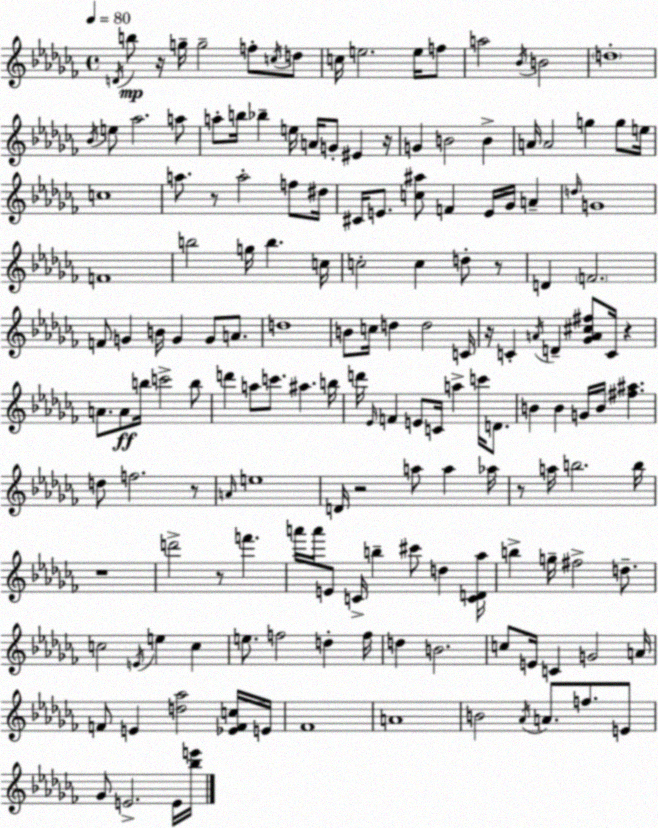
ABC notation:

X:1
T:
M:C
L:1/8
Q:1/4=80
K:Abm
{/=D/2} !mp!=b z/2 !tenuto!=g/2 !tenuto!=g4 .=f {/=c/2} =d | =c/2 =e6 =e/2 =f | =a4 {/B/2} =B4 | .=d8 |
{/B/2} =e a6 =a | .=a =b/2 !tenuto!_b2 =e/2 =A/2 .=G ^E2 z/2 | =G2 =B4 !accent!=B2 | =A/2 =A4 =g2 =g =e/2 |
=c8 | =a3/2 z .=a4 =f ^d/2 | ^C/2 =E3/2 [=c^a] =F2 =E/2 G/2 !tenuto!=A2 | {=d/2} =G8 |
=F8 | =b4 =g/2 =b3 =c/2 | .=c4 =c2 .=d z | =D2 =F6 |
=F =G2 =B/2 =G2 =G =A3/2 | =d8 | =B =c/2 =d2 =d4 =C/2 | z/2 .=C2 {/=A/2} !tenuto!=D2 [G=A^c^f] =C/2 z2 |
=A3/2 !ff!=A =b/2 !accent!=c'4 =b | =d'2 =a =c'3/2 ^a3 =b/2 | =d'/2 {E/2} =F2 =E =C/2 !accent!=a2 =c'/2 =D3/2 | =B2 =B2 =G/2 =B/2 [^f^a]3 |
=d =f6 z | {=A/2} =e8 | =D/2 z4 =a =a2 _a/2 | z =a/2 =b6 =b/2 |
z8 | !accent!=d'4 z =f'3 | =a'/2 =a'/2 =E !accent!=C/2 !tenuto!=b2 ^c' =d2 [=C=D_a]/2 | !accent!=b2 !tenuto!=g/2 !accent!^f4 !tenuto!=d3/2 |
=c4 {/=E/2} =e2 =c2 | =e3/2 =f4 .=d2 =f/2 | =d2 =B6 | =c =E/2 =C2 =G4 =A/2 |
=F =E2 [=da]4 [_E=F=c]/2 =E/2 | F8 | =A8 | =B4 {/A/2} =A3/2 =f3/2 =E |
G !accent!=E6 =E/2 [b=e']/2 |]